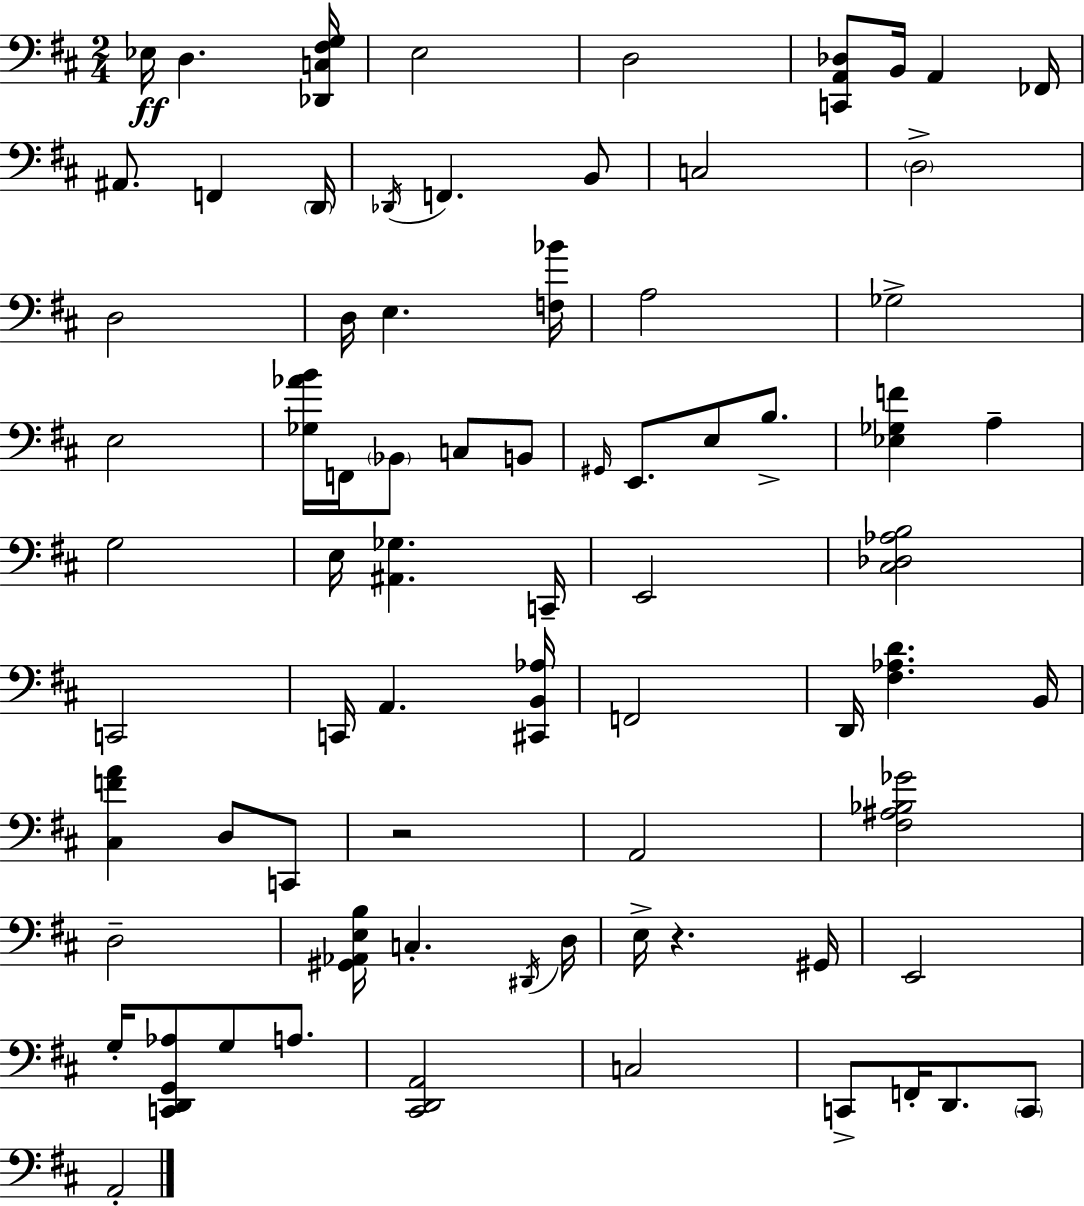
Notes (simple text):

Eb3/s D3/q. [Db2,C3,F#3,G3]/s E3/h D3/h [C2,A2,Db3]/e B2/s A2/q Fb2/s A#2/e. F2/q D2/s {Db2/s} F2/q. B2/e C3/h D3/h D3/h D3/s E3/q. [F3,Bb4]/s A3/h Gb3/h E3/h [Gb3,Ab4,B4]/s F2/s Bb2/e C3/e B2/e {G#2/s} E2/e. E3/e B3/e. [Eb3,Gb3,F4]/q A3/q G3/h E3/s [A#2,Gb3]/q. C2/s E2/h [C#3,Db3,Ab3,B3]/h C2/h C2/s A2/q. [C#2,B2,Ab3]/s F2/h D2/s [F#3,Ab3,D4]/q. B2/s [C#3,F4,A4]/q D3/e C2/e R/h A2/h [F#3,A#3,Bb3,Gb4]/h D3/h [G#2,Ab2,E3,B3]/s C3/q. {D#2/s} D3/s E3/s R/q. G#2/s E2/h G3/s [C2,D2,G2,Ab3]/e G3/e A3/e. [C#2,D2,A2]/h C3/h C2/e F2/s D2/e. C2/e A2/h